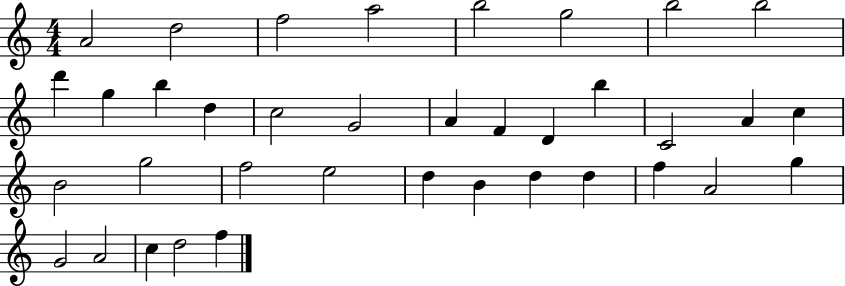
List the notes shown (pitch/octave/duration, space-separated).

A4/h D5/h F5/h A5/h B5/h G5/h B5/h B5/h D6/q G5/q B5/q D5/q C5/h G4/h A4/q F4/q D4/q B5/q C4/h A4/q C5/q B4/h G5/h F5/h E5/h D5/q B4/q D5/q D5/q F5/q A4/h G5/q G4/h A4/h C5/q D5/h F5/q